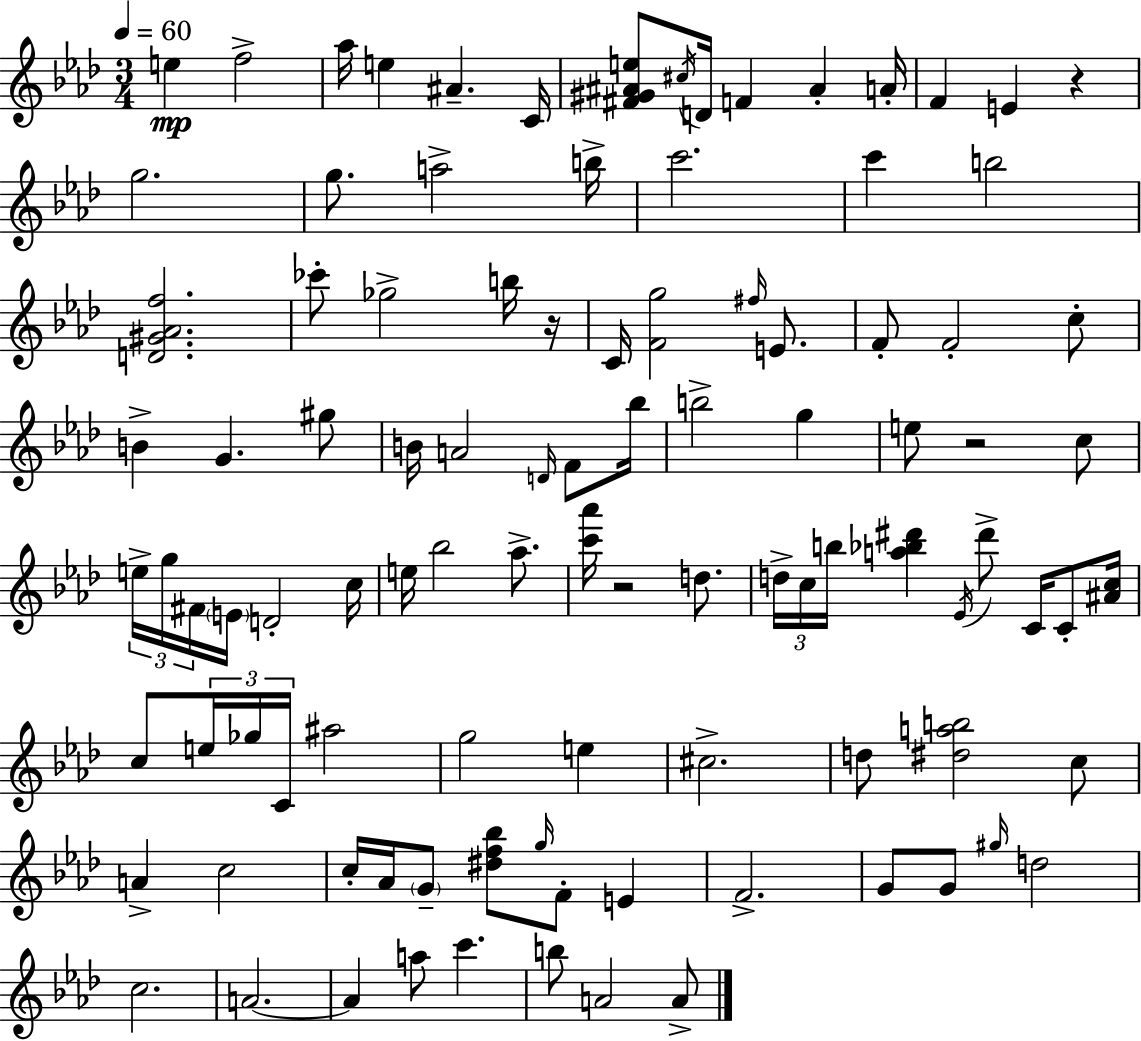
X:1
T:
M:3/4
L:1/8
Q:1/4=60
K:Fm
!mp!=e2 !accent!f4 | a/2 =e2 !tenuto!^A3 C/2 | [^F^G^A=e] {/^c/2} =D/2 =F2 .^A2 .=A/2 | F2 =E2 z2 |
g6 | g3/2 !accent!=a4 !accent!=b/2 | c'6 | c'2 =b4 |
[=D^GAf]6 | ._c' !accent!_g4 =b/2 z/2 | C/2 [Fg]4 {^f/2} =E3/2 | .F .F4 .c |
!accent!=B2 G3 ^g | =B/2 =A4 {=D/2} F _b/2 | !accent!=b4 g2 | =e z4 c |
(3!accent!=e/2 g/2 ^F/2 =E/2 .=D4 c/2 | =e/2 b4 !accent!a3/2 | [c'a']/2 z4 =d3/2 | (3!accent!=d/2 c/2 =b/2 [=a_b^d']2 {/E/2} !accent!^d' C/2 .C [^Ac]/2 |
c (3=e/2 _g/2 C/2 ^a4 | g4 =e2 | !accent!^c6 | =d [^d=a=b]4 c |
!accent!=A2 c4 | .c/2 A/2 !tenuto!G [^dfb] {g/2} .F =E2 | !accent!F6 | G G {^g/2} =d4 |
c6 | =A6- | =A2 =a c'3 | =b =A4 !accent!=A |]